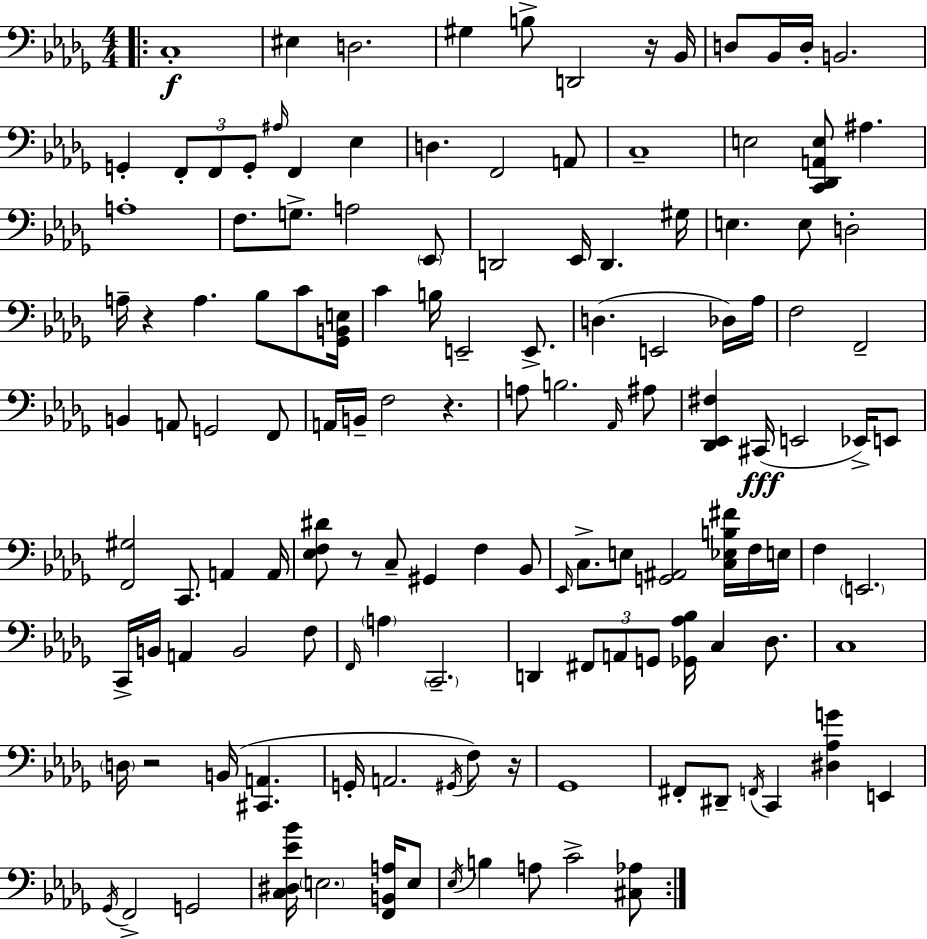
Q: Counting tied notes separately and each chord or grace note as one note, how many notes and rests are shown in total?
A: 134